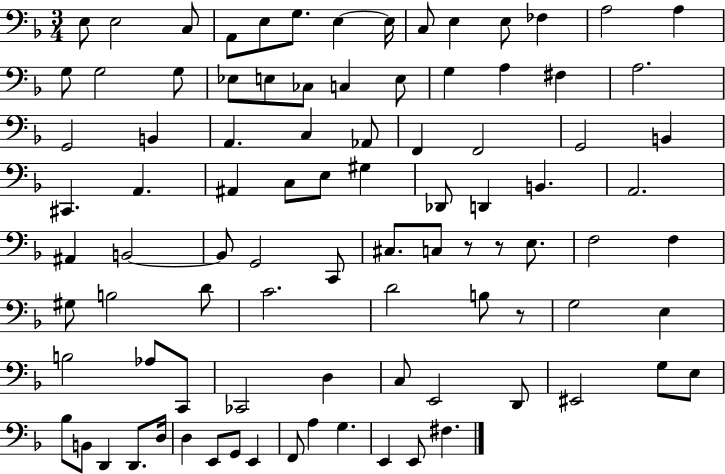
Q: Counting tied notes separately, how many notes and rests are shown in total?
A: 92